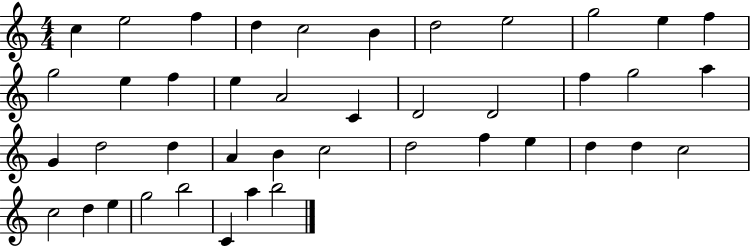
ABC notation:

X:1
T:
M:4/4
L:1/8
K:C
c2 e4 f2 | d2 c4 B2 | d4 e4 | g4 e2 f2 |
g4 e2 f2 | e2 A4 C2 | D4 D4 | f2 g4 a2 |
G2 d4 d2 | A2 B2 c4 | d4 f2 e2 | d2 d2 c4 |
c4 d2 e2 | g4 b4 | C2 a2 b4 |]